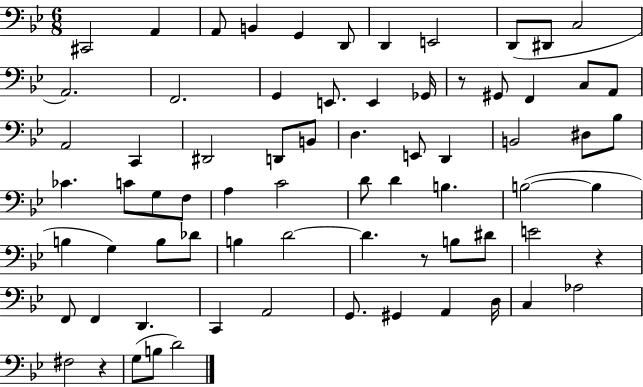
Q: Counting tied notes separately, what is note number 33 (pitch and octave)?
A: Cb4